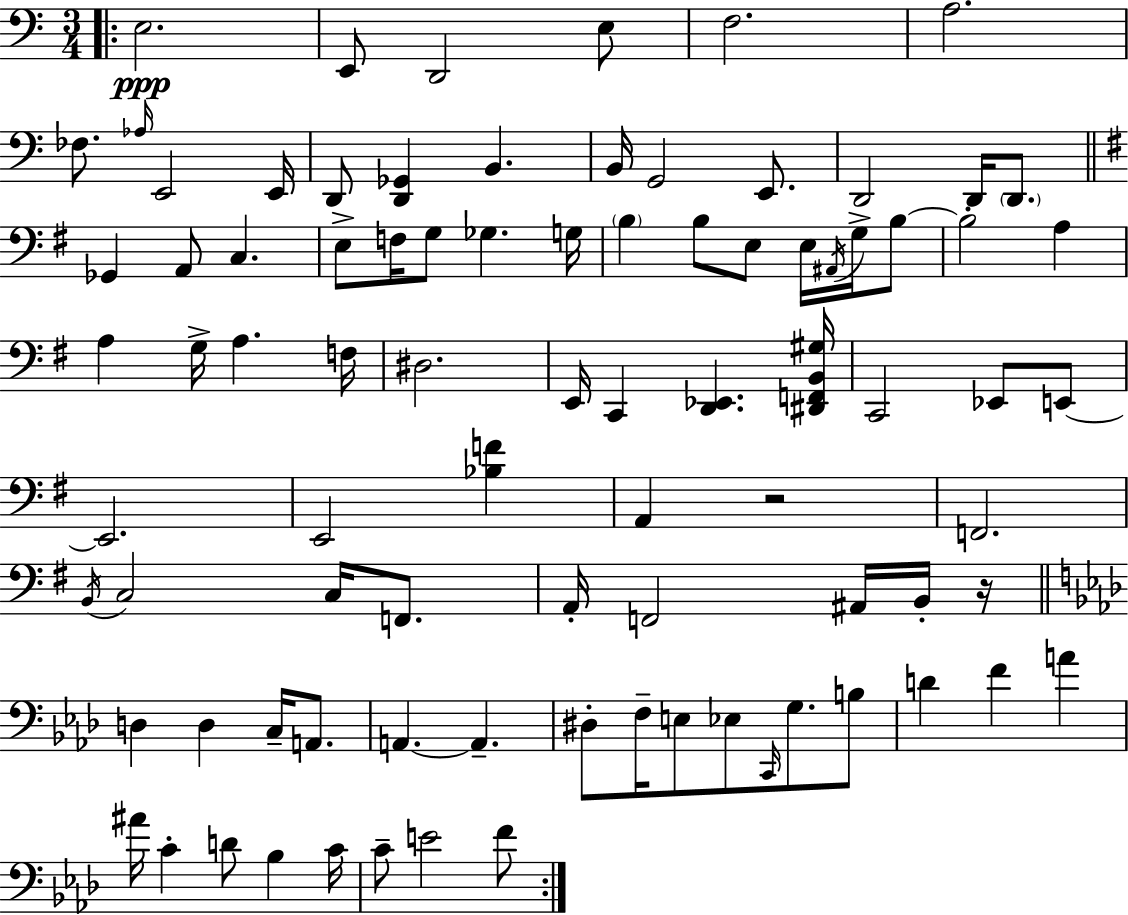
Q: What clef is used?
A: bass